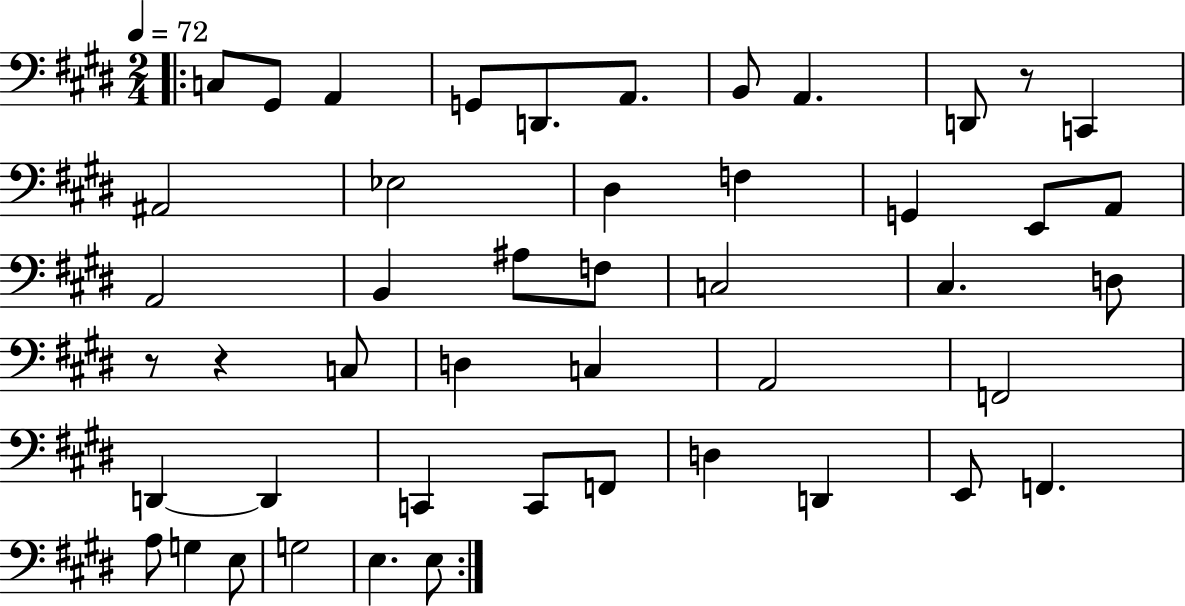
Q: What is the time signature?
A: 2/4